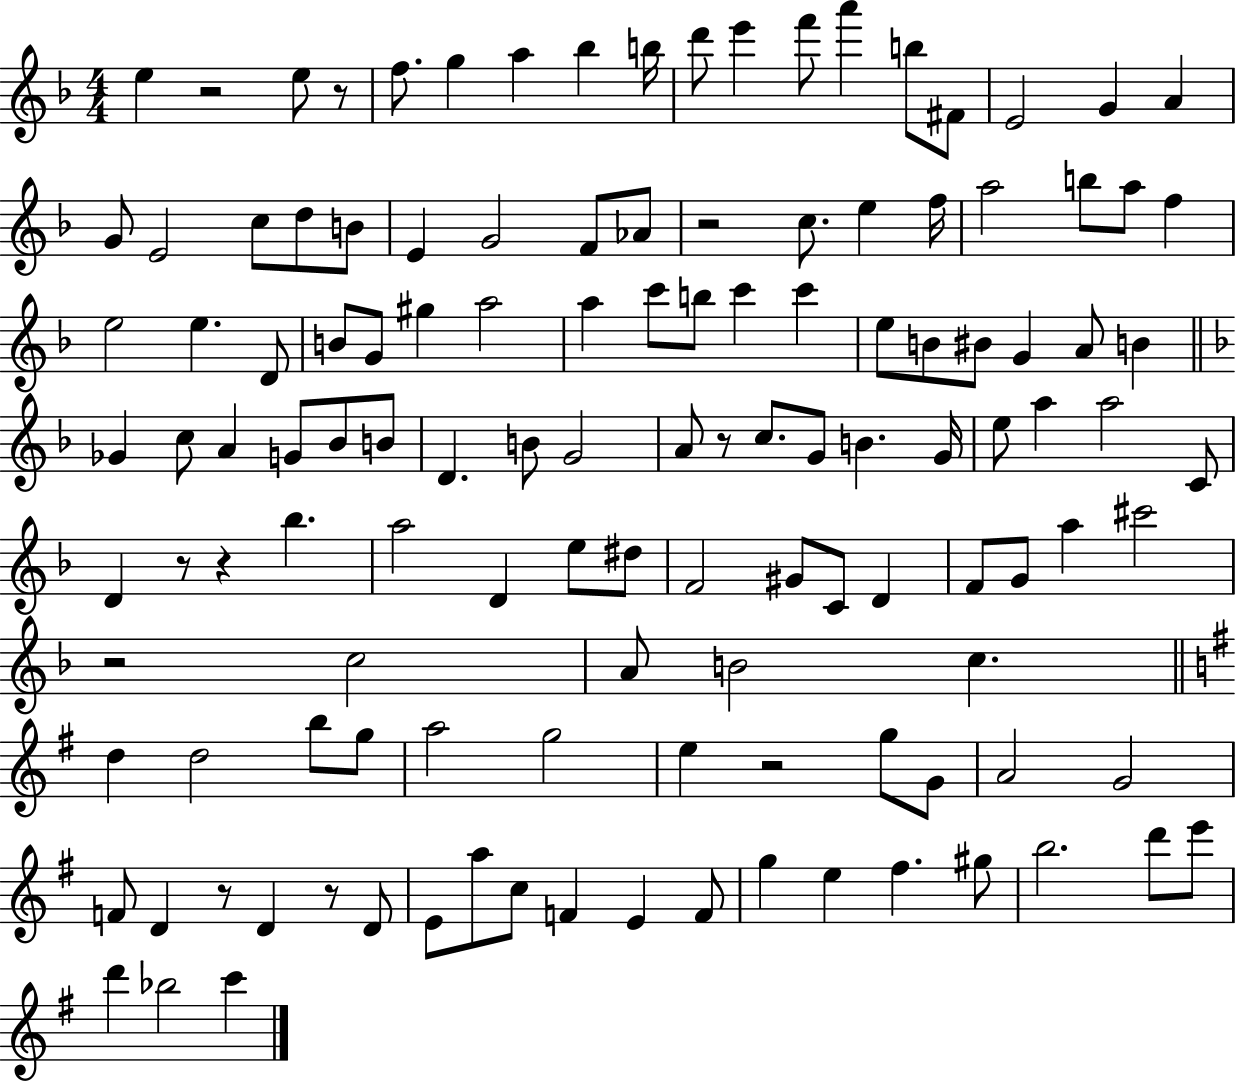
E5/q R/h E5/e R/e F5/e. G5/q A5/q Bb5/q B5/s D6/e E6/q F6/e A6/q B5/e F#4/e E4/h G4/q A4/q G4/e E4/h C5/e D5/e B4/e E4/q G4/h F4/e Ab4/e R/h C5/e. E5/q F5/s A5/h B5/e A5/e F5/q E5/h E5/q. D4/e B4/e G4/e G#5/q A5/h A5/q C6/e B5/e C6/q C6/q E5/e B4/e B#4/e G4/q A4/e B4/q Gb4/q C5/e A4/q G4/e Bb4/e B4/e D4/q. B4/e G4/h A4/e R/e C5/e. G4/e B4/q. G4/s E5/e A5/q A5/h C4/e D4/q R/e R/q Bb5/q. A5/h D4/q E5/e D#5/e F4/h G#4/e C4/e D4/q F4/e G4/e A5/q C#6/h R/h C5/h A4/e B4/h C5/q. D5/q D5/h B5/e G5/e A5/h G5/h E5/q R/h G5/e G4/e A4/h G4/h F4/e D4/q R/e D4/q R/e D4/e E4/e A5/e C5/e F4/q E4/q F4/e G5/q E5/q F#5/q. G#5/e B5/h. D6/e E6/e D6/q Bb5/h C6/q